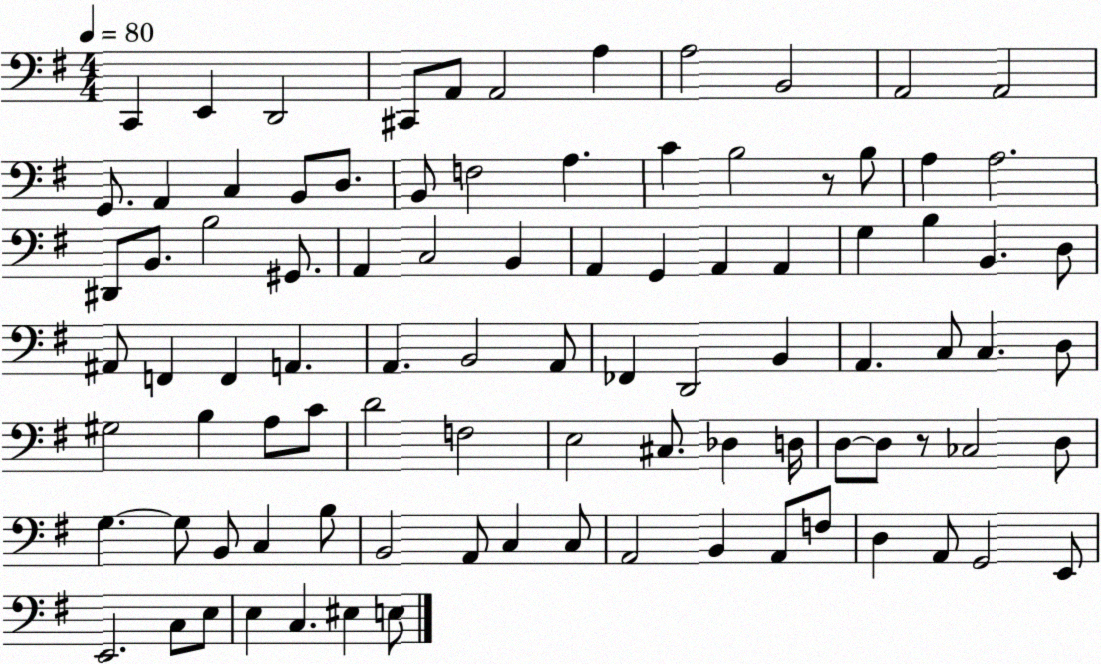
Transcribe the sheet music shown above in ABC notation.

X:1
T:
M:4/4
L:1/8
Q:1/4=80
K:G clef=bass
C,,2 E,,2 D,,4 | ^C,, A,, A,,4 A,2 | A,4 B,,4 | A,,4 A,,4 |
G,,3/2 A,,2 C,2 B,, D,3/2 | B,, =F,4 A,3 | C2 B,4 z B, | A,2 A,6 |
^D,, B,,3/2 B,4 ^G,,3/2 | A,,2 C,4 B,,2 | A,,2 G,,2 A,,2 A,,2 | G,2 B,2 B,,3 D, |
^A,, =F,,2 =F,,2 =A,,3 | A,,3 B,,4 A,, | _F,,2 D,,4 B,,2 | A,,3 C, C,3 D, |
^G,4 B,2 A, C | D4 =F,4 | E,4 ^C,3/2 _D,2 =D,/2 | D,- D, z _C,4 D, |
G,3- G, B,, C,2 B, | B,,4 A,, C,2 C, | A,,4 B,,2 A,, =F, | D,2 A,, G,,4 E,, |
E,,6 C, E, | E,2 C,3 ^E,2 =E, |]